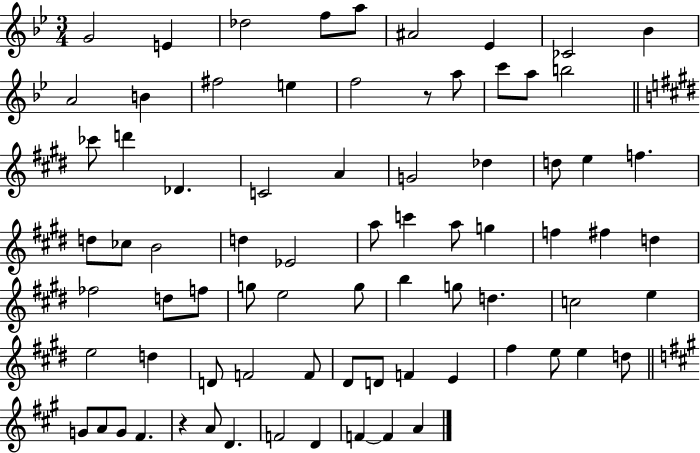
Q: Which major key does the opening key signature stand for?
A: Bb major